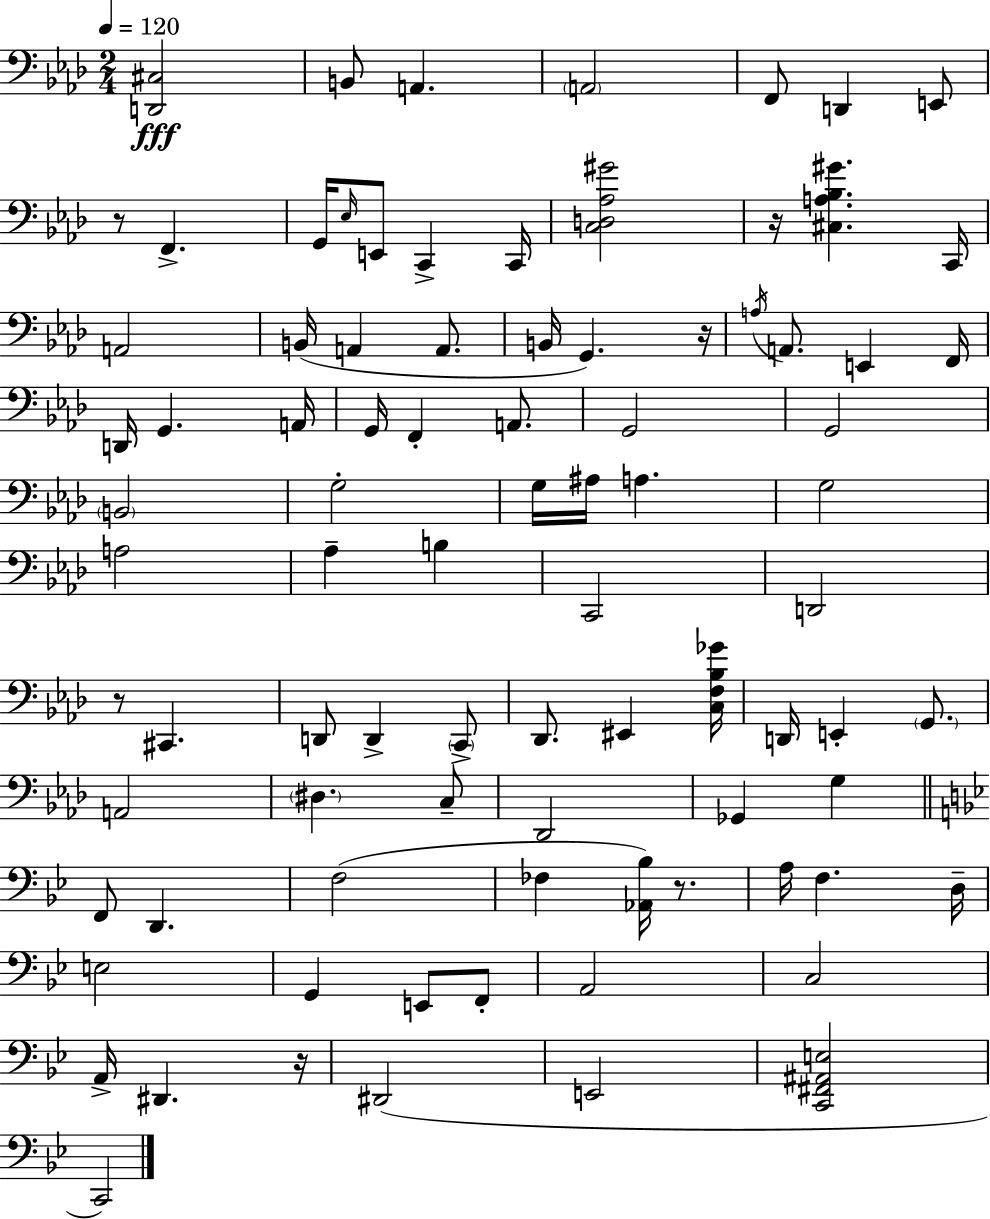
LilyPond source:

{
  \clef bass
  \numericTimeSignature
  \time 2/4
  \key aes \major
  \tempo 4 = 120
  <d, cis>2\fff | b,8 a,4. | \parenthesize a,2 | f,8 d,4 e,8 | \break r8 f,4.-> | g,16 \grace { ees16 } e,8 c,4-> c,16 | <c d aes gis'>2 | r16 <cis a bes gis'>4. c,16 | \break a,2 | b,16( a,4 a,8. | b,16 g,4.) r16 | \acciaccatura { a16 } a,8. e,4 f,16 | \break d,16 g,4. a,16 | g,16 f,4-. a,8. | g,2 | g,2 | \break \parenthesize b,2 | g2-. | g16 ais16 a4. | g2 | \break a2 | aes4-- b4 | c,2 | d,2 | \break r8 cis,4. | d,8 d,4-> \parenthesize c,8-> | des,8. eis,4 <c f bes ges'>16 | d,16 e,4-. \parenthesize g,8. | \break a,2 | \parenthesize dis4. c8-- | des,2 | ges,4 g4 | \break \bar "||" \break \key g \minor f,8 d,4. | f2( | fes4 <aes, bes>16) r8. | a16 f4. d16-- | \break e2 | g,4 e,8 f,8-. | a,2 | c2 | \break a,16-> dis,4. r16 | dis,2( | e,2 | <c, fis, ais, e>2 | \break c,2) | \bar "|."
}